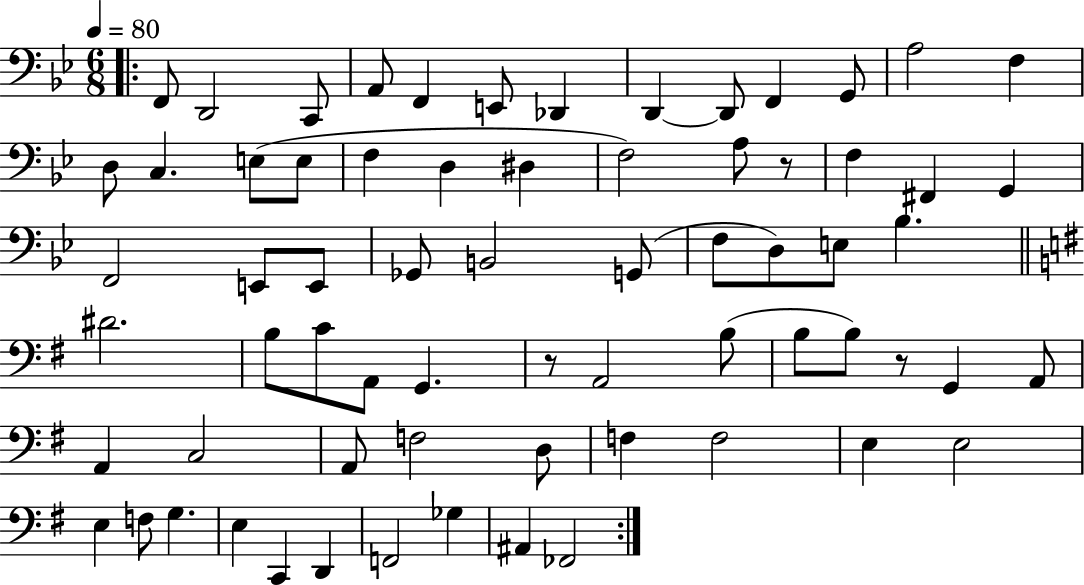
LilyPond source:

{
  \clef bass
  \numericTimeSignature
  \time 6/8
  \key bes \major
  \tempo 4 = 80
  \repeat volta 2 { \bar ".|:" f,8 d,2 c,8 | a,8 f,4 e,8 des,4 | d,4~ d,8 f,4 g,8 | a2 f4 | \break d8 c4. e8( e8 | f4 d4 dis4 | f2) a8 r8 | f4 fis,4 g,4 | \break f,2 e,8 e,8 | ges,8 b,2 g,8( | f8 d8) e8 bes4. | \bar "||" \break \key g \major dis'2. | b8 c'8 a,8 g,4. | r8 a,2 b8( | b8 b8) r8 g,4 a,8 | \break a,4 c2 | a,8 f2 d8 | f4 f2 | e4 e2 | \break e4 f8 g4. | e4 c,4 d,4 | f,2 ges4 | ais,4 fes,2 | \break }
}